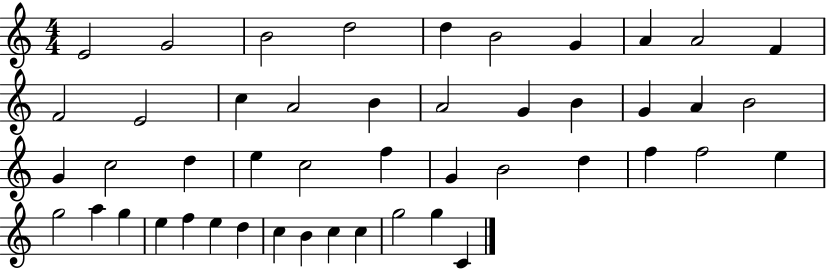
X:1
T:
M:4/4
L:1/8
K:C
E4 G4 | B4 d4 | d2 B4 G2 | A2 A4 F2 |
F4 E4 | c2 A4 B2 | A4 G2 B2 | G2 A2 B4 |
G2 c4 d2 | e2 c4 f2 | G2 B4 d2 | f2 f4 e2 |
g4 a2 g2 | e2 f2 e2 d2 | c2 B2 c2 c2 | g4 g2 C2 |]